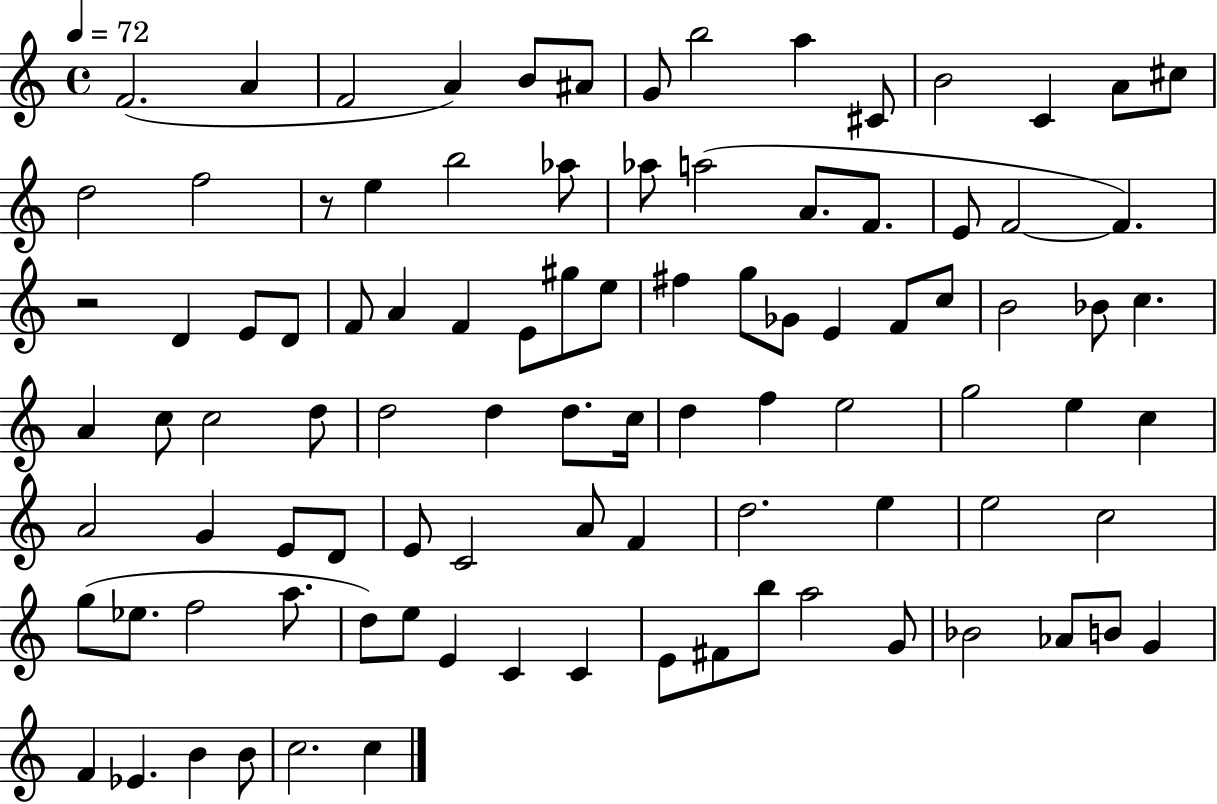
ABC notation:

X:1
T:
M:C
L:1/8
Q:1/4=72
K:C
(F6 A2 | F4 A2) B ^A | G b4 a2 ^C | B4 C2 A ^c |
d4 f4 | z e2 b4 _a | _a (=a4 =A3/2 F3/2 | E F4- F3) |
z4 D2 E D | F A2 F2 E ^g e | ^f2 g _G E2 =F c | B4 _B c3 |
A2 c c4 d | d4 d2 d3/2 c/2 | d2 f2 e4 | g4 e2 c2 |
A4 G2 E D | E C4 A F2 | d6 e2 | e4 c4 |
(g _e3/2 f4 a3/2 | d) e E2 C2 C2 | E ^F b a4 G | _B4 _A =B G2 |
F2 _E3 B2 B | c6 c2 |]